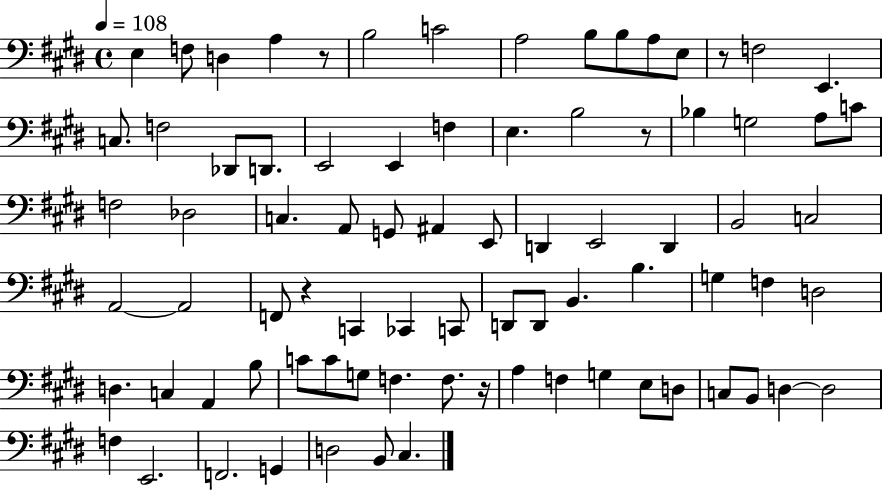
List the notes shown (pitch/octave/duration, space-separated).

E3/q F3/e D3/q A3/q R/e B3/h C4/h A3/h B3/e B3/e A3/e E3/e R/e F3/h E2/q. C3/e. F3/h Db2/e D2/e. E2/h E2/q F3/q E3/q. B3/h R/e Bb3/q G3/h A3/e C4/e F3/h Db3/h C3/q. A2/e G2/e A#2/q E2/e D2/q E2/h D2/q B2/h C3/h A2/h A2/h F2/e R/q C2/q Cb2/q C2/e D2/e D2/e B2/q. B3/q. G3/q F3/q D3/h D3/q. C3/q A2/q B3/e C4/e C4/e G3/e F3/q. F3/e. R/s A3/q F3/q G3/q E3/e D3/e C3/e B2/e D3/q D3/h F3/q E2/h. F2/h. G2/q D3/h B2/e C#3/q.